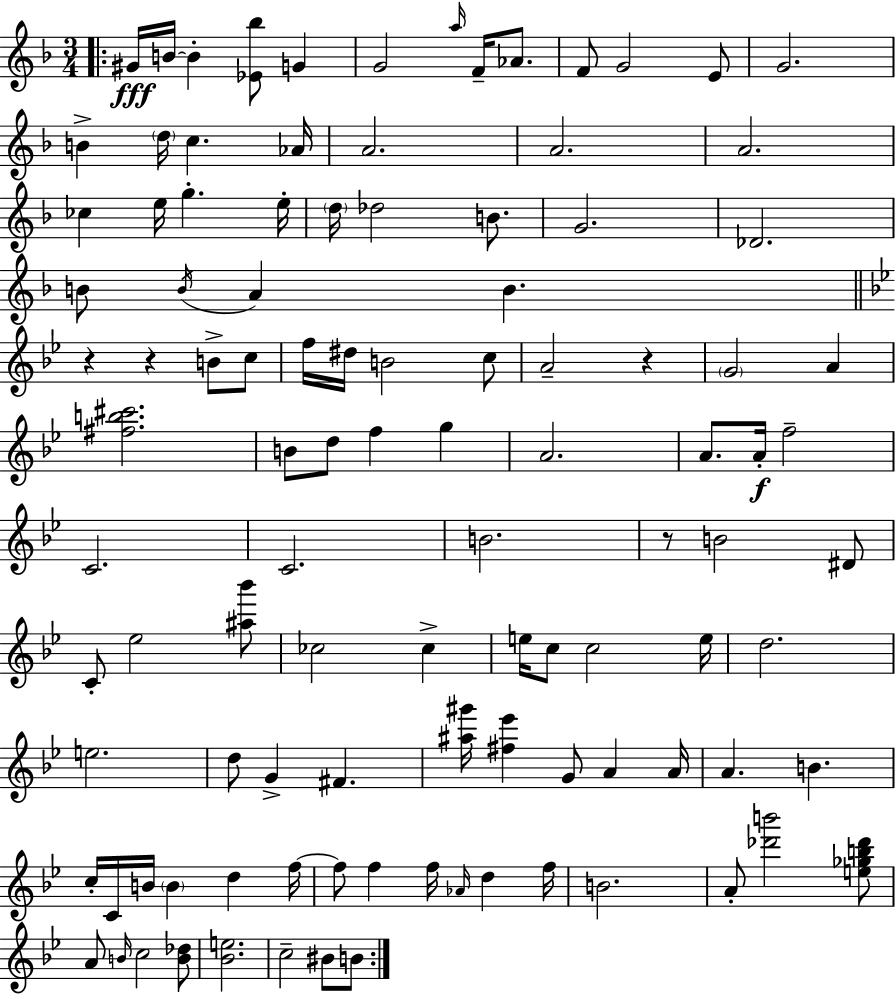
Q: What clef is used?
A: treble